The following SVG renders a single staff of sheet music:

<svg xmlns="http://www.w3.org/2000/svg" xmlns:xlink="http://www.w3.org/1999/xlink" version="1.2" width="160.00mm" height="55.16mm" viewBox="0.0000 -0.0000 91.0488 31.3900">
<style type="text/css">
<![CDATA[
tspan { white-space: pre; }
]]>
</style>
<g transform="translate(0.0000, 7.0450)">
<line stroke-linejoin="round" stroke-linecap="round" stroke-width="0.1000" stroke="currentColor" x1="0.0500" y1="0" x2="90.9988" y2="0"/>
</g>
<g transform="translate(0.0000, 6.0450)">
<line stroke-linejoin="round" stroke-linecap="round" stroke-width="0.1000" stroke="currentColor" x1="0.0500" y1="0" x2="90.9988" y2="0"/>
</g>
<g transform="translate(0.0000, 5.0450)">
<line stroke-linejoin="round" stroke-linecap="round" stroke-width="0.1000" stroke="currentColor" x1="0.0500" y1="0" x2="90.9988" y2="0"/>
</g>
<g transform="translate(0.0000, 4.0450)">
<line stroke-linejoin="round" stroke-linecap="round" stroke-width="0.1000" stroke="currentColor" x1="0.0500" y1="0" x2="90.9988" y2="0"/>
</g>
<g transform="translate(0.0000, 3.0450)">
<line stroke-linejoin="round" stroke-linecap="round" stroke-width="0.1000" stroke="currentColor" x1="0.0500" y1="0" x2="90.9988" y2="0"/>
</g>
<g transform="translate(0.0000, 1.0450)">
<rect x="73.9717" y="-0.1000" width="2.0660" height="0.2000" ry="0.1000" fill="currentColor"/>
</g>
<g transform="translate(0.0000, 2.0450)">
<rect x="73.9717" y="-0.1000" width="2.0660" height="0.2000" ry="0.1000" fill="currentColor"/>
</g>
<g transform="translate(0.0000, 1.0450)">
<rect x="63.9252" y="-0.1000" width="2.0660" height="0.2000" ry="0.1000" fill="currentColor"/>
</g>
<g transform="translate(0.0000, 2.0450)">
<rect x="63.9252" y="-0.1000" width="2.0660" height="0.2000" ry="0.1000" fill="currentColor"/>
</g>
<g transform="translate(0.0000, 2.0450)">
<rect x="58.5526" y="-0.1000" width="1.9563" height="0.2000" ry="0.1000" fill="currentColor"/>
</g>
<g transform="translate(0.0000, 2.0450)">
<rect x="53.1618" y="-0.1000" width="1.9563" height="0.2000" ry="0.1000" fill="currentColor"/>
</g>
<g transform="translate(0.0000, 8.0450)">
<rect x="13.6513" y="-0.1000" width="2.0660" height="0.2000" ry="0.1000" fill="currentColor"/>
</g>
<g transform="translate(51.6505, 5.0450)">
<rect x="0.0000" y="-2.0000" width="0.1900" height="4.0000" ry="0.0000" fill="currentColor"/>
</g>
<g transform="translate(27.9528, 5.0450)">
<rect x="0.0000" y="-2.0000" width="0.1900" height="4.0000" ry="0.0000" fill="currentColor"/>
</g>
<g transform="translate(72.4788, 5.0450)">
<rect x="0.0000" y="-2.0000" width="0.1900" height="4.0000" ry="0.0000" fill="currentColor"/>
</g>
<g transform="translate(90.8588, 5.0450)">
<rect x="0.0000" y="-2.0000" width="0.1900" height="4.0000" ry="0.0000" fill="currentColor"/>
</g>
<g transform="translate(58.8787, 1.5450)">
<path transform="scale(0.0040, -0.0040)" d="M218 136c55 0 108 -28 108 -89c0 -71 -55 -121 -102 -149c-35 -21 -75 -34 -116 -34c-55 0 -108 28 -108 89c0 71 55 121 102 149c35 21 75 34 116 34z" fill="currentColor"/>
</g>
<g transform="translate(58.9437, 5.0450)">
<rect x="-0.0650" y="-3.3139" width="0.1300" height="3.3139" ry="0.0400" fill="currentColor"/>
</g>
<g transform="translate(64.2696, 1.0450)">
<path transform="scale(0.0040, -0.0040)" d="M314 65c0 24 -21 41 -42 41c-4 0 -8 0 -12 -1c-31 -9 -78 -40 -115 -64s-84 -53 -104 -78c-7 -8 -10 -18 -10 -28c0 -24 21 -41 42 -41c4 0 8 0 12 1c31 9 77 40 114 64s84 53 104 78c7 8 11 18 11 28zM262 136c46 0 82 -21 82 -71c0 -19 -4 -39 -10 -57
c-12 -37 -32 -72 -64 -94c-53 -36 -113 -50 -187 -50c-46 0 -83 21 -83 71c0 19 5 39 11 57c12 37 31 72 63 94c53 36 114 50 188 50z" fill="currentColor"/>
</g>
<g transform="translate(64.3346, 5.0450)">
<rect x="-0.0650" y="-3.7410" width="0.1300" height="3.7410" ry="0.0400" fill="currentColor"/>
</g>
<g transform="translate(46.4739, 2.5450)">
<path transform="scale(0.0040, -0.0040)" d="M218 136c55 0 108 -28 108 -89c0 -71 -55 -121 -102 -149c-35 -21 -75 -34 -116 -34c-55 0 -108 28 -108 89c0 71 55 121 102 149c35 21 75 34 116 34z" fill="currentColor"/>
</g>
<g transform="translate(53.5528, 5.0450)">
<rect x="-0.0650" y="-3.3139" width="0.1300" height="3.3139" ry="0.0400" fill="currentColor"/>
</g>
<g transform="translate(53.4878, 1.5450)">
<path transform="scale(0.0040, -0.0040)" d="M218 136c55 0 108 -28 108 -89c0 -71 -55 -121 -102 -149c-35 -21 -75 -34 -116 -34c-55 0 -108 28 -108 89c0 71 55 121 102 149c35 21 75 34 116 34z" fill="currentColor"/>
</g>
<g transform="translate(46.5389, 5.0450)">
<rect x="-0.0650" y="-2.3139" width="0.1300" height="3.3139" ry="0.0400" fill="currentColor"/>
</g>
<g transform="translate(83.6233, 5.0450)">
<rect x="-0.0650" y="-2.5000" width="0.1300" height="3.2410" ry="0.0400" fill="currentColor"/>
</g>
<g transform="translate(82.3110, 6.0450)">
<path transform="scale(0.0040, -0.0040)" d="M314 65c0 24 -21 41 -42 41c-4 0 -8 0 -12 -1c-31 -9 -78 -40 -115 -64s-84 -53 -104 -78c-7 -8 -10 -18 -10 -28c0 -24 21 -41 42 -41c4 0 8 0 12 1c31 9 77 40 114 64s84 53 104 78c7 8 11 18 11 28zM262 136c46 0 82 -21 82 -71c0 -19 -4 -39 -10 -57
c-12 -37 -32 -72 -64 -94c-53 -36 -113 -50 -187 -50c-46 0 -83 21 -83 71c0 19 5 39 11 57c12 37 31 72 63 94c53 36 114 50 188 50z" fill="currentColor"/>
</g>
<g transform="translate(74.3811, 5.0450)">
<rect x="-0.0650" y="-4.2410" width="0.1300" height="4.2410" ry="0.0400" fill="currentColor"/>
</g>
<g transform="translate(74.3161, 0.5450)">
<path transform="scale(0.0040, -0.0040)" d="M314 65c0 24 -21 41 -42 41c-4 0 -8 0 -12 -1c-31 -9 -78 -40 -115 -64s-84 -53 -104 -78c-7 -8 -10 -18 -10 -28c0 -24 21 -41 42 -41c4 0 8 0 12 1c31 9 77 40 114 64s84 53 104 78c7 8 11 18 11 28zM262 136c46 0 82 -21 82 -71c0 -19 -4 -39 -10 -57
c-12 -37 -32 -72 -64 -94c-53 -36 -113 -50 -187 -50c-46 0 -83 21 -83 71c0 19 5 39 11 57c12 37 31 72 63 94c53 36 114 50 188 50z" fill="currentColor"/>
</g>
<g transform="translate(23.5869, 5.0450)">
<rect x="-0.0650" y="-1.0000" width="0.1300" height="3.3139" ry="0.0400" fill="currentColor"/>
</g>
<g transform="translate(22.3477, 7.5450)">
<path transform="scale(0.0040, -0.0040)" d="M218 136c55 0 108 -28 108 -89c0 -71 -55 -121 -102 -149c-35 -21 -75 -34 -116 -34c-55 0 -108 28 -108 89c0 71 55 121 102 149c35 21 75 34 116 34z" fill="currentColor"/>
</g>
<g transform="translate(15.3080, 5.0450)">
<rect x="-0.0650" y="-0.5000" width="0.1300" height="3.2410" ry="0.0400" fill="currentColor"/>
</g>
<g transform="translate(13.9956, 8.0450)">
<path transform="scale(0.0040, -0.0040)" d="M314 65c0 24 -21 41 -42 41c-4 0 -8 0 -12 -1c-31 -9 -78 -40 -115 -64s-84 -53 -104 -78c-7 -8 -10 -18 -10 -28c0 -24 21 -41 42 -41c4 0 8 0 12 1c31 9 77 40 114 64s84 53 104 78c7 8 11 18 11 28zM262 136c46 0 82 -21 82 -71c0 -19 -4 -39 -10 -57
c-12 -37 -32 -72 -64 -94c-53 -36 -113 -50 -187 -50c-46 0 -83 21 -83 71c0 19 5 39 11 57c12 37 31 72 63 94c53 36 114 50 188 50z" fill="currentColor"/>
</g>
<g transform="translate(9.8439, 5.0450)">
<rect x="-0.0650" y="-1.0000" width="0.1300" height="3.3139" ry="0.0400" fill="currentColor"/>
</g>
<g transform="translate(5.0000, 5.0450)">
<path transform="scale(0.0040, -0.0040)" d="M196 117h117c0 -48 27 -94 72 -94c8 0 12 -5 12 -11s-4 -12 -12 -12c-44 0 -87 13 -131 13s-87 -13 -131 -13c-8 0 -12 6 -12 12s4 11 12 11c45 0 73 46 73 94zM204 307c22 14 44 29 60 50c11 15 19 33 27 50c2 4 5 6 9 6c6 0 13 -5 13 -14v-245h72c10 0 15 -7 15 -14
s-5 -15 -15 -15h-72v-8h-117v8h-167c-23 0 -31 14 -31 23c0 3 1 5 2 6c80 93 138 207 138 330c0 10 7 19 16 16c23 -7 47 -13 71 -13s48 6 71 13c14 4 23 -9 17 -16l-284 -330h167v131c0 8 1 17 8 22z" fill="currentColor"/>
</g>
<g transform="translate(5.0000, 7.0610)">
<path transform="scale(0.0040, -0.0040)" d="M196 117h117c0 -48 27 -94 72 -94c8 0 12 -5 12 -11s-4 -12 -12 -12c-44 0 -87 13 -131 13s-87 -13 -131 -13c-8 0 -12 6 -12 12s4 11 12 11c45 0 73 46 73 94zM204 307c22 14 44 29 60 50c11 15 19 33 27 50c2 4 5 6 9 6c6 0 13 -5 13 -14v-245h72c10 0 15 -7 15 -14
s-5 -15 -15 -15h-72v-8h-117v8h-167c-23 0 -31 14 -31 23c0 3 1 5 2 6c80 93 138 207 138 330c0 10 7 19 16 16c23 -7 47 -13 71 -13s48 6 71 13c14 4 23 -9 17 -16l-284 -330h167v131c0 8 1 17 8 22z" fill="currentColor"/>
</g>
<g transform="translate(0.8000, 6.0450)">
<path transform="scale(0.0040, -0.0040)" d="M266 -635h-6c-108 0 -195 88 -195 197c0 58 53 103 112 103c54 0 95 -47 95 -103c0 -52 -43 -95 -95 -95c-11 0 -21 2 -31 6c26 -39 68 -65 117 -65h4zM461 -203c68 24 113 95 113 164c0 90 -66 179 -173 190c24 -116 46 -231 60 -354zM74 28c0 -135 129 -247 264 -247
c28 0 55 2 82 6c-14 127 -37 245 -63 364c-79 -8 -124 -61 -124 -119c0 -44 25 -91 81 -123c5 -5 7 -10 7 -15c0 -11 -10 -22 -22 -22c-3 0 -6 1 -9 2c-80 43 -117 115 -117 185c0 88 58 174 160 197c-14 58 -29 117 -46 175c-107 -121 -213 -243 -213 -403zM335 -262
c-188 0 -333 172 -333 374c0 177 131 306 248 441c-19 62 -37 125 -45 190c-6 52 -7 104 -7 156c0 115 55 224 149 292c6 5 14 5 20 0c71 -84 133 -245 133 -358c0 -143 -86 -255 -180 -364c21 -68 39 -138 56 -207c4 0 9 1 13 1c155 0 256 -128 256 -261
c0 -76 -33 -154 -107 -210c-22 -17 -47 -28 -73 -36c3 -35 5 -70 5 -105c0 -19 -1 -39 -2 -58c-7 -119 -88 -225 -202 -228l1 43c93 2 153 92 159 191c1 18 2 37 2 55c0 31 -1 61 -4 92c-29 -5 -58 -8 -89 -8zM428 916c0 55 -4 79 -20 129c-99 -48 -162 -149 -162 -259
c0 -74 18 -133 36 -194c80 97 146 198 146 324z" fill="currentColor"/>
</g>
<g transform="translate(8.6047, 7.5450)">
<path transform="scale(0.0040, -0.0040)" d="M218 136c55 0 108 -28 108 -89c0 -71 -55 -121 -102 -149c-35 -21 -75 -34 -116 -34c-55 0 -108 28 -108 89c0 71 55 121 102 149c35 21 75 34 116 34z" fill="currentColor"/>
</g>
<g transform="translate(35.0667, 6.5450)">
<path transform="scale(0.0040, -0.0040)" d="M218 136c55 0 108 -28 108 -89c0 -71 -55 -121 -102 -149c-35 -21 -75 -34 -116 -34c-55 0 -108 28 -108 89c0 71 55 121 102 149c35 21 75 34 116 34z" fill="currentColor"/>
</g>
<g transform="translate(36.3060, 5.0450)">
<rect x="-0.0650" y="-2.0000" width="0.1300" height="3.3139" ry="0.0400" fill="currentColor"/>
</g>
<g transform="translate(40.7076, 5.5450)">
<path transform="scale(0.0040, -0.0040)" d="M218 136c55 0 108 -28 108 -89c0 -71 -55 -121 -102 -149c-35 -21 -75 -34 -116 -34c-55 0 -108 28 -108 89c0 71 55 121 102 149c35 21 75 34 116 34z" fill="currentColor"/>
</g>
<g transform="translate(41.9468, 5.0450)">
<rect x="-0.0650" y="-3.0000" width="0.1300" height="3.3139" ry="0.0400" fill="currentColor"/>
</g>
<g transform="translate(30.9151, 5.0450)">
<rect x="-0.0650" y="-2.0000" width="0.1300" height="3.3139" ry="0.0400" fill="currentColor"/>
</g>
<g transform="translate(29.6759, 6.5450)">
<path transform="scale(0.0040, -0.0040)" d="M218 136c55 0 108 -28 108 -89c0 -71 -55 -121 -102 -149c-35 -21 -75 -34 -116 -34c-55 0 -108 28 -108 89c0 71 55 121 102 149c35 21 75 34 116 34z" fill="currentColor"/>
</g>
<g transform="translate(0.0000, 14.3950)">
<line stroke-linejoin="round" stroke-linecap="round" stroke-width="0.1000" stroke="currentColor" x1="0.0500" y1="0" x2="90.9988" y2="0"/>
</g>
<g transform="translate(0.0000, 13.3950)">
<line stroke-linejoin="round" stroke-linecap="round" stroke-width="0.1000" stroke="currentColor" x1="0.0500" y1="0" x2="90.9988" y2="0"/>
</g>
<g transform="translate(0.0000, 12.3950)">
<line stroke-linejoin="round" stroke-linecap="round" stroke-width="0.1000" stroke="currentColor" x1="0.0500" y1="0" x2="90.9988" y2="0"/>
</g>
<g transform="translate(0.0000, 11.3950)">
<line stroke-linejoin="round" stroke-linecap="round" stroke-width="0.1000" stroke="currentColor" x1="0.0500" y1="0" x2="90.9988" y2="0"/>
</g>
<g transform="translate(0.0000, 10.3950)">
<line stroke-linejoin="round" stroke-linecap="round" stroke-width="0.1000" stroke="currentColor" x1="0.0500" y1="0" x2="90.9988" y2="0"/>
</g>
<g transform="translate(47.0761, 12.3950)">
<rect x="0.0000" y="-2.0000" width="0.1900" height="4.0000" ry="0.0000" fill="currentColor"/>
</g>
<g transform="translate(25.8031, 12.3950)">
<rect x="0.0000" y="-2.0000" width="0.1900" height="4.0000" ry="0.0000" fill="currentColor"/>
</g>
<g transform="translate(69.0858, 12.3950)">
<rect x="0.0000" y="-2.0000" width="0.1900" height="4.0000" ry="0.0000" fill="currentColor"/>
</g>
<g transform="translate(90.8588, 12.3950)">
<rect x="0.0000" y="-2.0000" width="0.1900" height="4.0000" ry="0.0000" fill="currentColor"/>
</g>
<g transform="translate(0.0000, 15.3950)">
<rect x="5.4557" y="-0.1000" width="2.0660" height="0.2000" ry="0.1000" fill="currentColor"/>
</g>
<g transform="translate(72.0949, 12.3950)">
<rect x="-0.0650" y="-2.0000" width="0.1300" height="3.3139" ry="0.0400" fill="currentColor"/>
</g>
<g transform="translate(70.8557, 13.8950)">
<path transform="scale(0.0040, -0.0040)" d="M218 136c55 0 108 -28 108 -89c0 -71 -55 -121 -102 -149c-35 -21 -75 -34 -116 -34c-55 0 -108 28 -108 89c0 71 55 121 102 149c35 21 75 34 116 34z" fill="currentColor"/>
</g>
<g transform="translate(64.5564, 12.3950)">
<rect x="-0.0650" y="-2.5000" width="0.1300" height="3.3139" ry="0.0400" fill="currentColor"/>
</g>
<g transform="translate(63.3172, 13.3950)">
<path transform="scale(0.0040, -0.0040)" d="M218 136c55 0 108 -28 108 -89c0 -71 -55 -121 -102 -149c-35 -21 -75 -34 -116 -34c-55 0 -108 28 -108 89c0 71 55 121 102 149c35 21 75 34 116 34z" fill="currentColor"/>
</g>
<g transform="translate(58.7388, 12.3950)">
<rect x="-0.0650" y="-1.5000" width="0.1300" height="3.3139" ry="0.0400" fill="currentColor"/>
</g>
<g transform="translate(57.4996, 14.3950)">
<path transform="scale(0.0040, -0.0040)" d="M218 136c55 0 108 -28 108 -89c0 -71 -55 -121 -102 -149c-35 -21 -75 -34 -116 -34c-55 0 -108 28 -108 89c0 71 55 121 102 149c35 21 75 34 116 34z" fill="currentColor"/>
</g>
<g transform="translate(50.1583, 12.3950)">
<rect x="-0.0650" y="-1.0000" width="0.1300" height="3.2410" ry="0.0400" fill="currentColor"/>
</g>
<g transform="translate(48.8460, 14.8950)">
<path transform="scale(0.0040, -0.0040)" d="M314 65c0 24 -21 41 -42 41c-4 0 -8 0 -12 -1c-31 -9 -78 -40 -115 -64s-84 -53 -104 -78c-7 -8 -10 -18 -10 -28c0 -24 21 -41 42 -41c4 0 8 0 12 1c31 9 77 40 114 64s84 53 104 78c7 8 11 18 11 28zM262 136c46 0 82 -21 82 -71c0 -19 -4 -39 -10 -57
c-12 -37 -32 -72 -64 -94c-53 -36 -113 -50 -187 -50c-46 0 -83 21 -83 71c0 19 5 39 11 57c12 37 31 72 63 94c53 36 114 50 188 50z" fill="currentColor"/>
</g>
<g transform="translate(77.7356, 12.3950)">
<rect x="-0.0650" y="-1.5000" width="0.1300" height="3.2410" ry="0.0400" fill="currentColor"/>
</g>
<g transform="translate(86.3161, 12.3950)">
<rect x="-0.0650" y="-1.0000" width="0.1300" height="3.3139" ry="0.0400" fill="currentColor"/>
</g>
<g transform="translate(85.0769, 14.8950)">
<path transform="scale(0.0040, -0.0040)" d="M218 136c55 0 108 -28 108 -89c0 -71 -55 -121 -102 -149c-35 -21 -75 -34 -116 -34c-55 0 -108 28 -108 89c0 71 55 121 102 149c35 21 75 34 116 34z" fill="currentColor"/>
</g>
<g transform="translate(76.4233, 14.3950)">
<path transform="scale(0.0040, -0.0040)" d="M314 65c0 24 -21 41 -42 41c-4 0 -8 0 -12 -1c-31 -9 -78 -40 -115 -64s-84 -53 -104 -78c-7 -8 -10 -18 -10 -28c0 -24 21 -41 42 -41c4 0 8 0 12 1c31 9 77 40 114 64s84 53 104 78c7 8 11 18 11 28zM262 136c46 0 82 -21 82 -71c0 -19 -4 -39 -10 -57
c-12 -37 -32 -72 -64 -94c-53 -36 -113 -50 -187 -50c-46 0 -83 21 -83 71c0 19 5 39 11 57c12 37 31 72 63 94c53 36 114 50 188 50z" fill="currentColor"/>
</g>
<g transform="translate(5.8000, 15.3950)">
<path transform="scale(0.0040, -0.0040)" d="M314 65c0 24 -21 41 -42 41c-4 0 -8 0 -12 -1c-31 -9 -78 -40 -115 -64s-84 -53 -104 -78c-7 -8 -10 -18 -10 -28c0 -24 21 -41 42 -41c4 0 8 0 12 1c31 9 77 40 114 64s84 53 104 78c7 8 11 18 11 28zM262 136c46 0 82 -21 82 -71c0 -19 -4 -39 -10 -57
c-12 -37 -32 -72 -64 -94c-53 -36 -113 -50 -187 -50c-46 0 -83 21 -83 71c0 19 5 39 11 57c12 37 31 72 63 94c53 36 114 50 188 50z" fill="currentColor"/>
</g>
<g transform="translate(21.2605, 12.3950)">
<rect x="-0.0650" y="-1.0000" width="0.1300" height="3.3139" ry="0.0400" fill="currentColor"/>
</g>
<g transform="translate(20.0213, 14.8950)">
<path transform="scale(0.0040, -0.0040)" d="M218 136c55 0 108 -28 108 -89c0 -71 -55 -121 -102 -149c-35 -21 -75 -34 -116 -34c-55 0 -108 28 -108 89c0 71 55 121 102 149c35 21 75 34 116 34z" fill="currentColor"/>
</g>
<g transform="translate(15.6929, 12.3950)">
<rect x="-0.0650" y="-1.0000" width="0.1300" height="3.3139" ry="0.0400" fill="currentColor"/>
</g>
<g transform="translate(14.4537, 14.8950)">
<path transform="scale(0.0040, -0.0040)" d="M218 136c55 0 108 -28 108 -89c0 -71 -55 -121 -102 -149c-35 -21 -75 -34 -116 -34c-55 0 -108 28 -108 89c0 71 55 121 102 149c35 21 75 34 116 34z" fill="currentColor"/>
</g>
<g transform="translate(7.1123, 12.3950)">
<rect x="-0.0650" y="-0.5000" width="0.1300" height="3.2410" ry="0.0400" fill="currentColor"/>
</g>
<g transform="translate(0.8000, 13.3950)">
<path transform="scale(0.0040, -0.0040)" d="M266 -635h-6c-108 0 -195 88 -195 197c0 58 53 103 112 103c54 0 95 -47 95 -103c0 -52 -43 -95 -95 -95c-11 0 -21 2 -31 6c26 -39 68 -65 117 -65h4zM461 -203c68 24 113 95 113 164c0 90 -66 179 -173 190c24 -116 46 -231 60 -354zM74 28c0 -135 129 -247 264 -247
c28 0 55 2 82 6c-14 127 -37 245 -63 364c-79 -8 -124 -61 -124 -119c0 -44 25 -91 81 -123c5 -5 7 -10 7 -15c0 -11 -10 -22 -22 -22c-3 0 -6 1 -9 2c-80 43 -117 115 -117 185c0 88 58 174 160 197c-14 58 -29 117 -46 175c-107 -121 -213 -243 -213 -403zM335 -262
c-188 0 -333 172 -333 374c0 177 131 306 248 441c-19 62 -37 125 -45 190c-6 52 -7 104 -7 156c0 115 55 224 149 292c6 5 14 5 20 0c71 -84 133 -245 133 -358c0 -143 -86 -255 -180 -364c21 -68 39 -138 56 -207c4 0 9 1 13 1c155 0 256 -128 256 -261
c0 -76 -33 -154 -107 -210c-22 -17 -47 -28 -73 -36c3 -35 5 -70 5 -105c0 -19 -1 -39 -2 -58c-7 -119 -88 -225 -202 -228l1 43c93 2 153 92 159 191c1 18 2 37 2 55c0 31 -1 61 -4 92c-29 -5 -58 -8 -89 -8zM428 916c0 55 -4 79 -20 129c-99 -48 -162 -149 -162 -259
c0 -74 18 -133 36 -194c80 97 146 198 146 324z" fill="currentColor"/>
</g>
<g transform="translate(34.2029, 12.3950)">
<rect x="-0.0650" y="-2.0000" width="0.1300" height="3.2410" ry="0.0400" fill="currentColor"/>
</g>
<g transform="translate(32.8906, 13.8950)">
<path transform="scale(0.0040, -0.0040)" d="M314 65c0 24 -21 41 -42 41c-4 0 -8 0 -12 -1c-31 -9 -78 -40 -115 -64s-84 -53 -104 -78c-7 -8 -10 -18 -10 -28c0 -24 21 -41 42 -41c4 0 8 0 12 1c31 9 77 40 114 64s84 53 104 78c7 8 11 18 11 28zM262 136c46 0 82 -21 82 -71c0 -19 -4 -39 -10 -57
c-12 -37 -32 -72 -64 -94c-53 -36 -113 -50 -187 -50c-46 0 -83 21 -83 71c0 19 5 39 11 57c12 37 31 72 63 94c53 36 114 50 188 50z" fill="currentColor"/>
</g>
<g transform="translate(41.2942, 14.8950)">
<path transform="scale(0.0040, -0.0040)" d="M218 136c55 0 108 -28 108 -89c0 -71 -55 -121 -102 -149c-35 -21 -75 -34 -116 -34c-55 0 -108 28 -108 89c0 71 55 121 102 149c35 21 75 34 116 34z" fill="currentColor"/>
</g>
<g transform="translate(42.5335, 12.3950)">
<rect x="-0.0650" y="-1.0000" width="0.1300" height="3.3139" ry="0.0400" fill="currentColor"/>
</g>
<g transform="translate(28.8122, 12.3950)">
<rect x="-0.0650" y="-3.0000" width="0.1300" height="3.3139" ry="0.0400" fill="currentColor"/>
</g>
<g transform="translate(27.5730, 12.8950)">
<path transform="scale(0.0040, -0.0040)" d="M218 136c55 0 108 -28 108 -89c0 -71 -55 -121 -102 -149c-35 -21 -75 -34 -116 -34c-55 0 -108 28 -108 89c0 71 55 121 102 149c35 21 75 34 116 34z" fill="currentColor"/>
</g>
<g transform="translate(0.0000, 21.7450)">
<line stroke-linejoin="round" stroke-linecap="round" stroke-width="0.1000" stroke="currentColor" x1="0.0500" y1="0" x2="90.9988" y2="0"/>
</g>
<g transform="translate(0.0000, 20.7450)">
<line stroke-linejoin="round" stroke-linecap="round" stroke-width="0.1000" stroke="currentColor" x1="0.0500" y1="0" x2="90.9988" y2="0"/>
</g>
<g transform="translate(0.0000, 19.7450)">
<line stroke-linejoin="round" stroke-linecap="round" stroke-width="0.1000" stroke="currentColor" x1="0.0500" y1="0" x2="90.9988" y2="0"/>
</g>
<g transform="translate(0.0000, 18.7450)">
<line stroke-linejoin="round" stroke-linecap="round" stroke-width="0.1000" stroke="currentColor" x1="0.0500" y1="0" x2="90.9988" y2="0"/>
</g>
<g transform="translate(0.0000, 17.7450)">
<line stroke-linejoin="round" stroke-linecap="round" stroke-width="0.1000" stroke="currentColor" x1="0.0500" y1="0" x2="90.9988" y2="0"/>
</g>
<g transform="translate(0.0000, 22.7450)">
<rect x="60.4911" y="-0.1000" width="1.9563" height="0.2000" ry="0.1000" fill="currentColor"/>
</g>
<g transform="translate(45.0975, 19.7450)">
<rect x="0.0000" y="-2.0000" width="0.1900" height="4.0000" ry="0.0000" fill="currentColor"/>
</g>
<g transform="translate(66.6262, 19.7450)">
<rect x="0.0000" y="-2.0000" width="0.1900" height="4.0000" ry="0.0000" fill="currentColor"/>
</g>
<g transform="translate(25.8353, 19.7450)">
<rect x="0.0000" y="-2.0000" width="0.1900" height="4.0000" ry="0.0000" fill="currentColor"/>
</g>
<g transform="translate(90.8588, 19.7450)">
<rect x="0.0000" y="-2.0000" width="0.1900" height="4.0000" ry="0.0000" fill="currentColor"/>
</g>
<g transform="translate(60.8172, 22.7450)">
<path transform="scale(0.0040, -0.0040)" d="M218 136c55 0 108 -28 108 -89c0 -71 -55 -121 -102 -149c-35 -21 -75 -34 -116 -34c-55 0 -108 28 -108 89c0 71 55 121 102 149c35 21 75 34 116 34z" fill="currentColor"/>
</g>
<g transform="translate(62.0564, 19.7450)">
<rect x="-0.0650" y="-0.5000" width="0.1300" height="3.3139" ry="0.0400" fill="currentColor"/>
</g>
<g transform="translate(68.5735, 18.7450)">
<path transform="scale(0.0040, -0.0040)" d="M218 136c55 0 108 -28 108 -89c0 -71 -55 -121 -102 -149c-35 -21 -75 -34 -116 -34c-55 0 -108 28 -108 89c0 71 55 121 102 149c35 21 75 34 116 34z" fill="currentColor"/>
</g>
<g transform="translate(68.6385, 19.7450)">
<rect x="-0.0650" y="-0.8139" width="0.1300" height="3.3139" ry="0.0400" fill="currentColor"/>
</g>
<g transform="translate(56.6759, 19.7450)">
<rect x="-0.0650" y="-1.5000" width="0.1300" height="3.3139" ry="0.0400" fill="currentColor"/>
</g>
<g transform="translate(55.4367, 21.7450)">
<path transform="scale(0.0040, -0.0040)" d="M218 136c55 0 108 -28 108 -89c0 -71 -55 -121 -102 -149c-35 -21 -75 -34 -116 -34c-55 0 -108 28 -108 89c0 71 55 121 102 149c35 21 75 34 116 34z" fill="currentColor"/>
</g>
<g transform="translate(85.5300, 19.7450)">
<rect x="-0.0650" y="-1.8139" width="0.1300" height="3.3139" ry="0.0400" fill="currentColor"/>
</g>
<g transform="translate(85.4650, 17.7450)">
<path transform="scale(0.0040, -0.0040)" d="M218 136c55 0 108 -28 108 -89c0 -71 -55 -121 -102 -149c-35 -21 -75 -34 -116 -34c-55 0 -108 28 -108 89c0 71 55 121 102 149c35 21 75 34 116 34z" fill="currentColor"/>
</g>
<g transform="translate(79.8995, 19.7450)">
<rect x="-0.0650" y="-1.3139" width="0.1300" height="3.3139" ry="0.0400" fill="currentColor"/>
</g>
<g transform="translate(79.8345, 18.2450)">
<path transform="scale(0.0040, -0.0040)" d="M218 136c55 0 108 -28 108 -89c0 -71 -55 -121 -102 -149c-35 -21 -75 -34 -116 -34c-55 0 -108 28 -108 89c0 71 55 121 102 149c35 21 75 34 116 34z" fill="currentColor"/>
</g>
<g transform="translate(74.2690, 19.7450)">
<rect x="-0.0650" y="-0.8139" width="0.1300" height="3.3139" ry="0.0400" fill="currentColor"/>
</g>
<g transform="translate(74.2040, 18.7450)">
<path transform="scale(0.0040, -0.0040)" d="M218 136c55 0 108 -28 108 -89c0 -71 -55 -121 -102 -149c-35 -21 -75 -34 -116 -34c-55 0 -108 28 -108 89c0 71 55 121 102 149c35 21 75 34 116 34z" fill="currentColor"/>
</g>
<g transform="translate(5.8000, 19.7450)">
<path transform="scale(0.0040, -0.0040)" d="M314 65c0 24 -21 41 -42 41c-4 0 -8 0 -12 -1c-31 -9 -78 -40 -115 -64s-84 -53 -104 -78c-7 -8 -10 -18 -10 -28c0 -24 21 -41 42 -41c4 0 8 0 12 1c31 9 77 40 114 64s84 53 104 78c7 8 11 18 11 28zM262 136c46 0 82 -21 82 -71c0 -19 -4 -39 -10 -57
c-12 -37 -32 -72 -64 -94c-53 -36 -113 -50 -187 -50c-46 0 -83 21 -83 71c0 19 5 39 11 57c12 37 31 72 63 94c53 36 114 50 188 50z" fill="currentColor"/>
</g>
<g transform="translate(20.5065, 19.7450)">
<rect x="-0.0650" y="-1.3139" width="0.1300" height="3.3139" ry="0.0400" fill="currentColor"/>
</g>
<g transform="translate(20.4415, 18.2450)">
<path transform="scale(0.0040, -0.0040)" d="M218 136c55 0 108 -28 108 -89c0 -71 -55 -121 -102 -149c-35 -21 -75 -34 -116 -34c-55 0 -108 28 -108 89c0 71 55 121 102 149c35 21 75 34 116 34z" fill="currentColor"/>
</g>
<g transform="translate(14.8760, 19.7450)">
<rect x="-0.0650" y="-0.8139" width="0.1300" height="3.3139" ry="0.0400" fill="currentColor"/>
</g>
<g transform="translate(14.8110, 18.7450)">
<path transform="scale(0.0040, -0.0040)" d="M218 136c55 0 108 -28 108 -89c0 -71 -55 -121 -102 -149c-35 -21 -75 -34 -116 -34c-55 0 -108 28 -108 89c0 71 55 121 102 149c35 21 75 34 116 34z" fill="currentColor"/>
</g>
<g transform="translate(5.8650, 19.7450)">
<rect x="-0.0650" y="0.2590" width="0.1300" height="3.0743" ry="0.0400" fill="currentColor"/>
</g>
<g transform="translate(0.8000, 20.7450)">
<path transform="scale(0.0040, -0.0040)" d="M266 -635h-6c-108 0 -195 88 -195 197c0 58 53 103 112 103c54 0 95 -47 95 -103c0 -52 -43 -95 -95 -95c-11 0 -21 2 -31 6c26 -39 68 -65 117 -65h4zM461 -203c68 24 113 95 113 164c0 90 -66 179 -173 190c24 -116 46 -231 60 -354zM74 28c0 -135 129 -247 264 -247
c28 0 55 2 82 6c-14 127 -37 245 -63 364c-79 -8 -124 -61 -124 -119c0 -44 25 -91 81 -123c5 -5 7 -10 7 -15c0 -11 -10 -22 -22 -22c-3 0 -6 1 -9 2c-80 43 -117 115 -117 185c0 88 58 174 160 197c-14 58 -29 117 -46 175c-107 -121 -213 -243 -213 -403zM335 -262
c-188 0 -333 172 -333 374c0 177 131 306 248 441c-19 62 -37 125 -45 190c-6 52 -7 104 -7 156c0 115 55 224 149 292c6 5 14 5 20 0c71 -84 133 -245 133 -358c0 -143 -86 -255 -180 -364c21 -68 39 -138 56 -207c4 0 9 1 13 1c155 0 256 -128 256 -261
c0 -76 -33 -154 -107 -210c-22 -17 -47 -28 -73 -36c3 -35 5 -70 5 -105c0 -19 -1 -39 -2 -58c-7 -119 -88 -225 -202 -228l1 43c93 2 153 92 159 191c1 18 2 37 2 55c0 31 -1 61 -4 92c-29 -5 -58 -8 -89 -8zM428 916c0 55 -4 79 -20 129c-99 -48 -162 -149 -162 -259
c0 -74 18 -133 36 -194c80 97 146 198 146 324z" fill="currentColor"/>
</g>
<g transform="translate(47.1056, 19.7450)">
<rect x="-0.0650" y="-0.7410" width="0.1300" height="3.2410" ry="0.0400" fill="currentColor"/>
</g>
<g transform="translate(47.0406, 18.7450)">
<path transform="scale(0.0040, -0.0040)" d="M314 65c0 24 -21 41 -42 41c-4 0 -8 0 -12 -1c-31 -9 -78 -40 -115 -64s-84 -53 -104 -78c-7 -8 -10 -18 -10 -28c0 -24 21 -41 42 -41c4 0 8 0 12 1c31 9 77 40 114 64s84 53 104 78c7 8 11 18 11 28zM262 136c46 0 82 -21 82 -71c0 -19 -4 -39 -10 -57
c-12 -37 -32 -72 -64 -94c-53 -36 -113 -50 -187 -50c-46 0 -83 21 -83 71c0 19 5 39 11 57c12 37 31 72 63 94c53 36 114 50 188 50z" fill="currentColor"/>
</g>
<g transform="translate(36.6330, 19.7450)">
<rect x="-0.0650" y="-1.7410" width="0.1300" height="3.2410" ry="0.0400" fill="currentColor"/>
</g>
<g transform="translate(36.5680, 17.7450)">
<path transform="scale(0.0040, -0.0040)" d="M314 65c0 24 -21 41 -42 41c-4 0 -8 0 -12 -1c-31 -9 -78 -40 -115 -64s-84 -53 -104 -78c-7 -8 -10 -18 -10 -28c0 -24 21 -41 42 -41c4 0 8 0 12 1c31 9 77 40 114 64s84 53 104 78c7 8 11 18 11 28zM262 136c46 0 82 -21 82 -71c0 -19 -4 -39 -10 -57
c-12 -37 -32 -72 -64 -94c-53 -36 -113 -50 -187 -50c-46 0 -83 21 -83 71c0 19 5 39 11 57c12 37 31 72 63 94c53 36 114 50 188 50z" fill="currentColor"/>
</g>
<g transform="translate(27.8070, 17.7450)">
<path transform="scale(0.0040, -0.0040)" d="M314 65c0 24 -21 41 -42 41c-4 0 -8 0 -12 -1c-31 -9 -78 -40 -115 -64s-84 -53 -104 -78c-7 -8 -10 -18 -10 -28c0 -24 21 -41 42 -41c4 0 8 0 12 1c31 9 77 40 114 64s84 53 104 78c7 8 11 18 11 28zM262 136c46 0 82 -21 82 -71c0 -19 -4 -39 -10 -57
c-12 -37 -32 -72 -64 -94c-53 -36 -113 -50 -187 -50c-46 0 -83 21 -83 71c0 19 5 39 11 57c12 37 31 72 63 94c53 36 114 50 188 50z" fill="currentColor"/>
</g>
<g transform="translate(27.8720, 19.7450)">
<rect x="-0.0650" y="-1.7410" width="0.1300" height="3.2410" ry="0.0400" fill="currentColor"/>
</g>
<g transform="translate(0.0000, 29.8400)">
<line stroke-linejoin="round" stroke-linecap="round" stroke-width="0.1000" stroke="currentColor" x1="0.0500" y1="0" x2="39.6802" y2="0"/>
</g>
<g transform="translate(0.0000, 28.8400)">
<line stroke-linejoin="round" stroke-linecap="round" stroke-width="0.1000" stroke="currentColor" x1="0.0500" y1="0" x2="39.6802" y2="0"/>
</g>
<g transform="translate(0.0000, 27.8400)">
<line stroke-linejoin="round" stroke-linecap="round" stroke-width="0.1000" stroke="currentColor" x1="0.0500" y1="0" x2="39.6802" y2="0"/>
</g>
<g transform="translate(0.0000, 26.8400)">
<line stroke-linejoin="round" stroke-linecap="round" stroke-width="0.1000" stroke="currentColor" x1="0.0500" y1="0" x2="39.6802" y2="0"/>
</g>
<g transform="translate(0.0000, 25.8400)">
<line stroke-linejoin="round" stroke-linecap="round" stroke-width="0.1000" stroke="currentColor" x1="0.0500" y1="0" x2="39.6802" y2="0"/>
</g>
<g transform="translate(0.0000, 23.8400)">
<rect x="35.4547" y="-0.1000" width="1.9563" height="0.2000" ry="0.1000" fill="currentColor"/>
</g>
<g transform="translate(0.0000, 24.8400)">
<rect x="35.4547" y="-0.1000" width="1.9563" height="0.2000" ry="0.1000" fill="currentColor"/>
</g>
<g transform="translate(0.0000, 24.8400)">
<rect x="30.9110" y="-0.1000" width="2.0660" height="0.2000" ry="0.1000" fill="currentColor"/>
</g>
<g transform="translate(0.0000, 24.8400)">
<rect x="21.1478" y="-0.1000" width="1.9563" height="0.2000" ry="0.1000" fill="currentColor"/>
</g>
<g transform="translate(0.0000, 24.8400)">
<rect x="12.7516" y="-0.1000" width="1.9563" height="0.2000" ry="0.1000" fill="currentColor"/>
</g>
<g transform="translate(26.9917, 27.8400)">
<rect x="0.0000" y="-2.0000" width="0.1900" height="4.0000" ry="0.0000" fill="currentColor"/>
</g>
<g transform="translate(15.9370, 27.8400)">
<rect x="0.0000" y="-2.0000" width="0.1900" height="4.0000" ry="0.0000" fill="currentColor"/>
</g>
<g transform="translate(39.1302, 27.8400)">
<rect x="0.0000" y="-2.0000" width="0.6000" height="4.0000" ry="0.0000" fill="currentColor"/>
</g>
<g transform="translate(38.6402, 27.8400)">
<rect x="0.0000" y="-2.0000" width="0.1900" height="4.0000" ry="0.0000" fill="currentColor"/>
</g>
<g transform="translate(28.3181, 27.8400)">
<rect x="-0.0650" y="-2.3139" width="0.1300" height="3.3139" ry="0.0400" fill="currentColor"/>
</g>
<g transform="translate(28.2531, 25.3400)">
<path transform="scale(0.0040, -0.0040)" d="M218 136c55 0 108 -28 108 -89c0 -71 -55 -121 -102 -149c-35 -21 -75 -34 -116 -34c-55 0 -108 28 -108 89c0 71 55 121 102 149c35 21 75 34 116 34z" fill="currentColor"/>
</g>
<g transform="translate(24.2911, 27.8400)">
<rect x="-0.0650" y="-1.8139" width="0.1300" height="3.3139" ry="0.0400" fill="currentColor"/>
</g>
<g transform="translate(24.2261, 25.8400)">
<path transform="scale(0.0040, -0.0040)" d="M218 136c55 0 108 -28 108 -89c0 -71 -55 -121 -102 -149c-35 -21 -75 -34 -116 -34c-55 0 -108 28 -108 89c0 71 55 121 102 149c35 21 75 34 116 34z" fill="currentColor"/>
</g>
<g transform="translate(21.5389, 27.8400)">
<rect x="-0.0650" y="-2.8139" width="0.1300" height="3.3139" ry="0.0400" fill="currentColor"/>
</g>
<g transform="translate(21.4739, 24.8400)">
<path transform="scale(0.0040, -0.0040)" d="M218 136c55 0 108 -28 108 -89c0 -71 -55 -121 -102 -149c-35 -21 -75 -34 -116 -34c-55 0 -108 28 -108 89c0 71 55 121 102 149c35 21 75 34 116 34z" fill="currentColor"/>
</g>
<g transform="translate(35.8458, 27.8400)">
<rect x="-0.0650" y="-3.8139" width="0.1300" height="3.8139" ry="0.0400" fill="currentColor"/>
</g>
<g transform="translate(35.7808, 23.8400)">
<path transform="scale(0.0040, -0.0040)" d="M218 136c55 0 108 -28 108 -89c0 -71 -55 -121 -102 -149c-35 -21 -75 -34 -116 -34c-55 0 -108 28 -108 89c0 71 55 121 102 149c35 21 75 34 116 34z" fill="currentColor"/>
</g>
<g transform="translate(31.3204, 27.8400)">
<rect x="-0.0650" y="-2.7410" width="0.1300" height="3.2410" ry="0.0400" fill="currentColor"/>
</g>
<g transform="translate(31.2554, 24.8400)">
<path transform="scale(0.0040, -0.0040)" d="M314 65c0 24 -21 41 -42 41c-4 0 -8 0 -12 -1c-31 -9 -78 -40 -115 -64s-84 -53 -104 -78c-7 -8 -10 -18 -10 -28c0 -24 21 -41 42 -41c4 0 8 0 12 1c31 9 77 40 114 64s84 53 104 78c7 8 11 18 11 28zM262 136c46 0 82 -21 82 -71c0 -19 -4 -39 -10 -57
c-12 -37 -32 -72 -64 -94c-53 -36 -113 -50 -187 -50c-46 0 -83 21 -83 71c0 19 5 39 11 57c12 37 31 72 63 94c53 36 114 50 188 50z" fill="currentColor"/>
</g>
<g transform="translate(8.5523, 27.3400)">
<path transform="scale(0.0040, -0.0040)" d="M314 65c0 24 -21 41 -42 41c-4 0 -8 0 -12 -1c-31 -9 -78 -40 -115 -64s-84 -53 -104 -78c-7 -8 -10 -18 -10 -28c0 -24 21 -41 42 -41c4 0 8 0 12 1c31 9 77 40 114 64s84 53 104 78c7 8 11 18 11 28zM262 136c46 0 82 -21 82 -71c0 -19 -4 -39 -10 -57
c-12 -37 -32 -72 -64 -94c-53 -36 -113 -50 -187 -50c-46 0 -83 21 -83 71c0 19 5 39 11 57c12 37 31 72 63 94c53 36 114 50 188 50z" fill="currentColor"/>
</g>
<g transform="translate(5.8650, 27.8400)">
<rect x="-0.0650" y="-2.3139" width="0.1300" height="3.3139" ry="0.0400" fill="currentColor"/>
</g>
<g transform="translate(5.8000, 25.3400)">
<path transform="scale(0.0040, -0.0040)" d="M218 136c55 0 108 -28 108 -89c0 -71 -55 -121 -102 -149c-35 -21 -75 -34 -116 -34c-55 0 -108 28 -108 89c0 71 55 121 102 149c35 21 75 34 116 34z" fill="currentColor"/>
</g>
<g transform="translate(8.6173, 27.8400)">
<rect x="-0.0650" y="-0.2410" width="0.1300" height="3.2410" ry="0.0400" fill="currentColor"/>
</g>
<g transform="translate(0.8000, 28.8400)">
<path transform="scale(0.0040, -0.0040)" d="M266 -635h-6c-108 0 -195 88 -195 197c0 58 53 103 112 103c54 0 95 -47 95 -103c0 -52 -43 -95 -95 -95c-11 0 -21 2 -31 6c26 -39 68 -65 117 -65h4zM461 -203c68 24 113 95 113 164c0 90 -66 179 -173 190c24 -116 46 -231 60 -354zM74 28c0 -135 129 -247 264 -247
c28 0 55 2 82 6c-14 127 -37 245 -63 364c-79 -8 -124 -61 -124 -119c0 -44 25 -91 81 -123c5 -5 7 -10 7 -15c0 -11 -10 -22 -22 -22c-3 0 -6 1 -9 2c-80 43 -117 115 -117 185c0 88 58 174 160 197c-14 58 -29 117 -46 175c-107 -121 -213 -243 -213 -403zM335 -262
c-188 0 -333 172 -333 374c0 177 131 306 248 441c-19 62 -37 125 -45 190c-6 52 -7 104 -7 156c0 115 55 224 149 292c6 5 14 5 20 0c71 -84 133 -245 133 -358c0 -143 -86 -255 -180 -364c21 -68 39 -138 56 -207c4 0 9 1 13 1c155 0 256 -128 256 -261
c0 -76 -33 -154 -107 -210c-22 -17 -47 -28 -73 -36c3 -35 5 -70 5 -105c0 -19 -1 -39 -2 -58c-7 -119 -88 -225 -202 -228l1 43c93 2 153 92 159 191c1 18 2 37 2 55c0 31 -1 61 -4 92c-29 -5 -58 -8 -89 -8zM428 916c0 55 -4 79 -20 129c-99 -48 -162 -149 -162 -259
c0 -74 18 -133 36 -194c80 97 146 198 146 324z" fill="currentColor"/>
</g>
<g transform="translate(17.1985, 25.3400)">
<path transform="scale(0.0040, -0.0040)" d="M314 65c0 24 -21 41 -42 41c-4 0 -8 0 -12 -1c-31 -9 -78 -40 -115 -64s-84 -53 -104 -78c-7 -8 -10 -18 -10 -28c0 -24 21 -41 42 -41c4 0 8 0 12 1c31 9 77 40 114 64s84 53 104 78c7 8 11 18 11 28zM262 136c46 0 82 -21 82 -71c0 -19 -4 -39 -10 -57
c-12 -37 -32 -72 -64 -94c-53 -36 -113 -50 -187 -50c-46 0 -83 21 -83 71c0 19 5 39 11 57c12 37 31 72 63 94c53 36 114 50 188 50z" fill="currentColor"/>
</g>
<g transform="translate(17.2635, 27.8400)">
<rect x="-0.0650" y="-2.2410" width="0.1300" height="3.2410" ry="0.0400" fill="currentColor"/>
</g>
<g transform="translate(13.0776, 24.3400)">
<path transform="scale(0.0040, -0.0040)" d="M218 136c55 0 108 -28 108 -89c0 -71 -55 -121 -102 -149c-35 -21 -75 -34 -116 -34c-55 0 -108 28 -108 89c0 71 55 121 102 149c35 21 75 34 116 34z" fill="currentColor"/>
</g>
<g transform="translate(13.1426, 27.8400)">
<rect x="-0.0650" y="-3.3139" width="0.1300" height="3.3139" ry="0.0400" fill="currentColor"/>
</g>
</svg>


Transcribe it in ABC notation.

X:1
T:
M:4/4
L:1/8
K:C
D2 C4 D2 | F2 F2 A2 g2 | b2 b2 c'4 | d'4 G4 |
C4 D2 D2 | A2 F4 D2 | D4 E2 G2 | F2 E4 D2 |
B4 d2 e2 | f4 f4 | d4 E2 C2 | d2 d2 e2 f2 |
g2 c4 b2 | g4 a2 f2 | g2 a4 c'2 |]